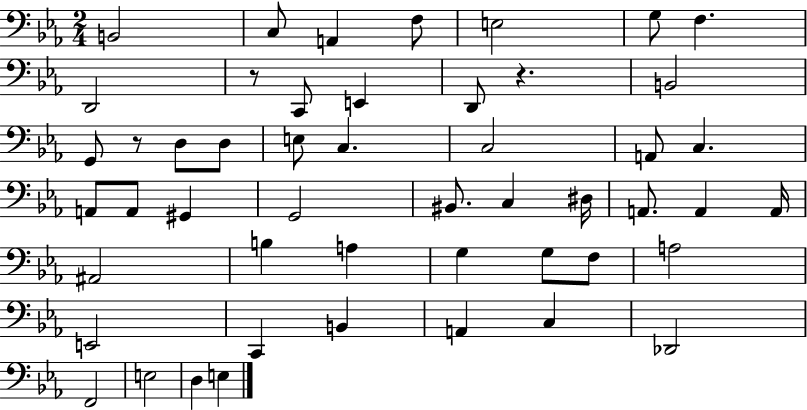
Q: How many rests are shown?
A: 3